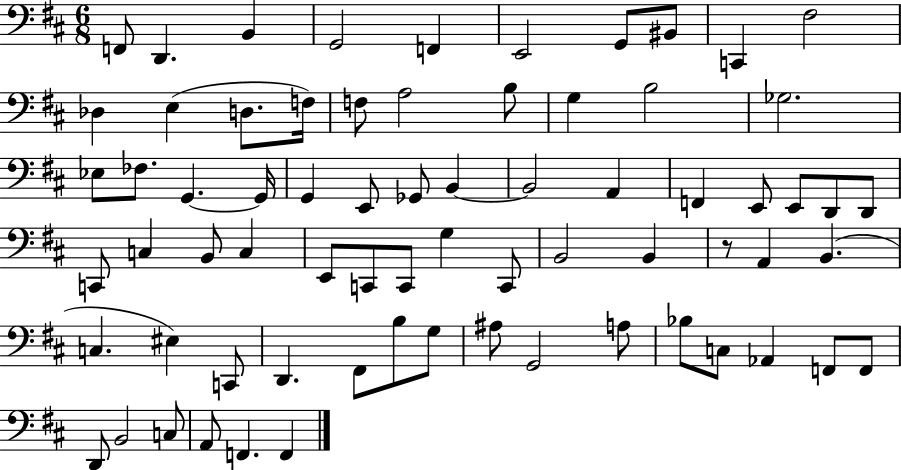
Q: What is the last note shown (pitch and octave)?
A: F2